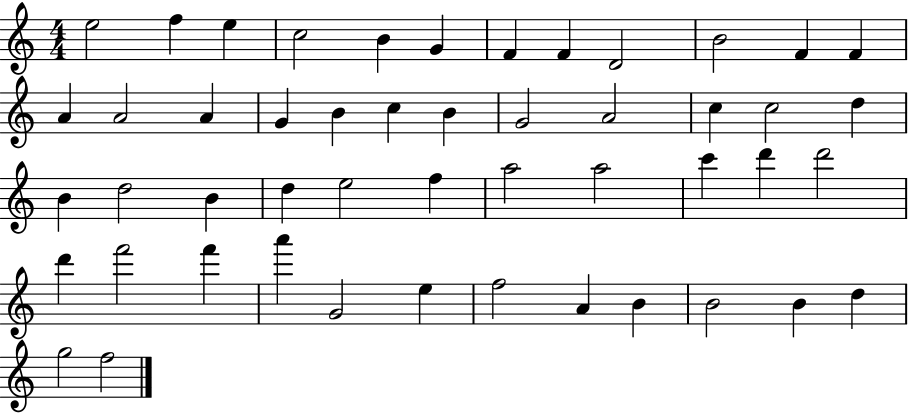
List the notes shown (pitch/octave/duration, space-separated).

E5/h F5/q E5/q C5/h B4/q G4/q F4/q F4/q D4/h B4/h F4/q F4/q A4/q A4/h A4/q G4/q B4/q C5/q B4/q G4/h A4/h C5/q C5/h D5/q B4/q D5/h B4/q D5/q E5/h F5/q A5/h A5/h C6/q D6/q D6/h D6/q F6/h F6/q A6/q G4/h E5/q F5/h A4/q B4/q B4/h B4/q D5/q G5/h F5/h